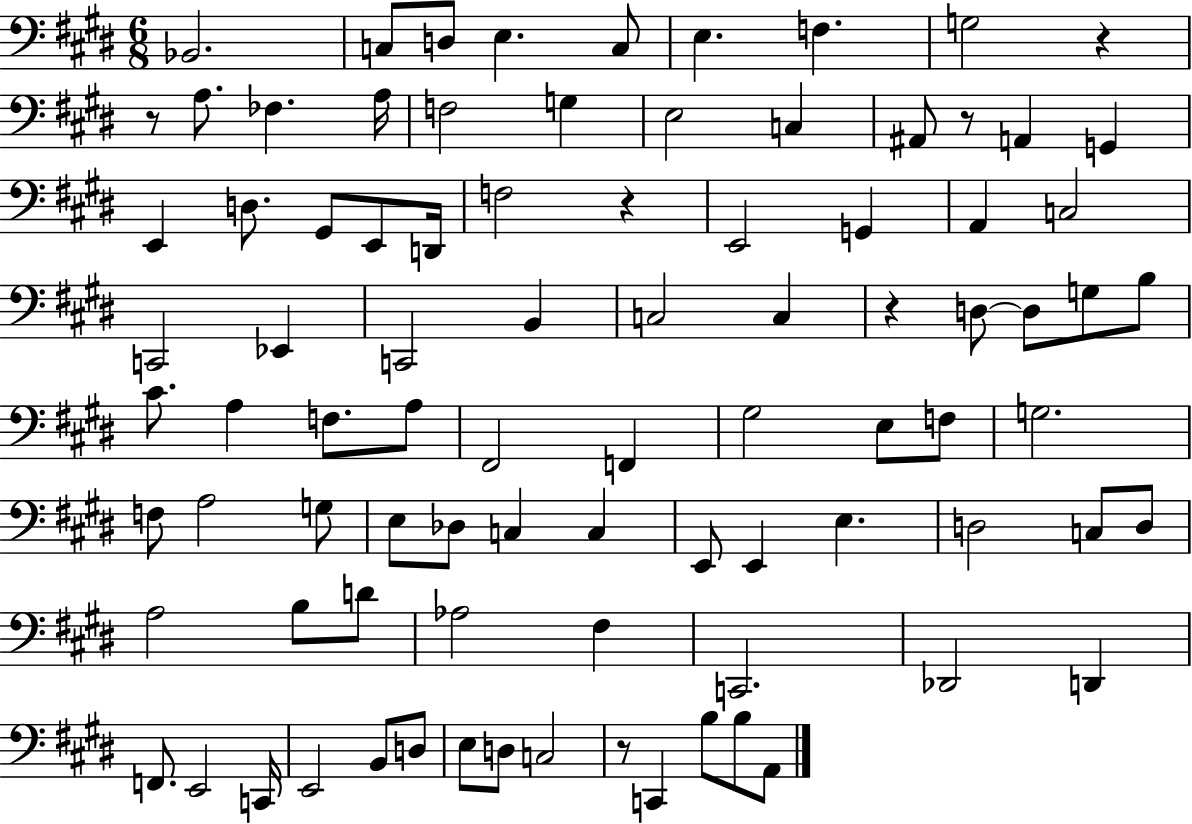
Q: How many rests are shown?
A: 6